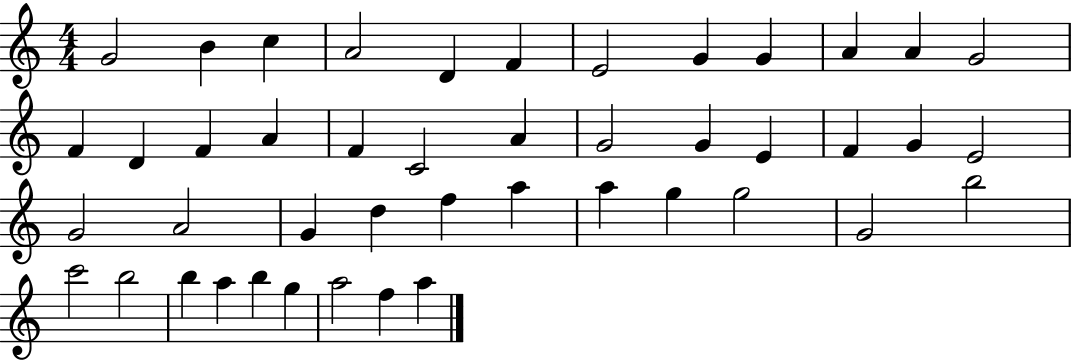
X:1
T:
M:4/4
L:1/8
K:C
G4 B2 c2 | A4 D2 F2 | E4 G2 G2 | A2 A2 G4 |
F2 D2 F2 A2 | F2 C4 A2 | G4 G2 E2 | F2 G2 E4 |
G4 A4 | G2 d2 f2 a2 | a2 g2 g4 | G4 b4 |
c'4 b4 | b2 a2 b2 g2 | a4 f2 a2 |]